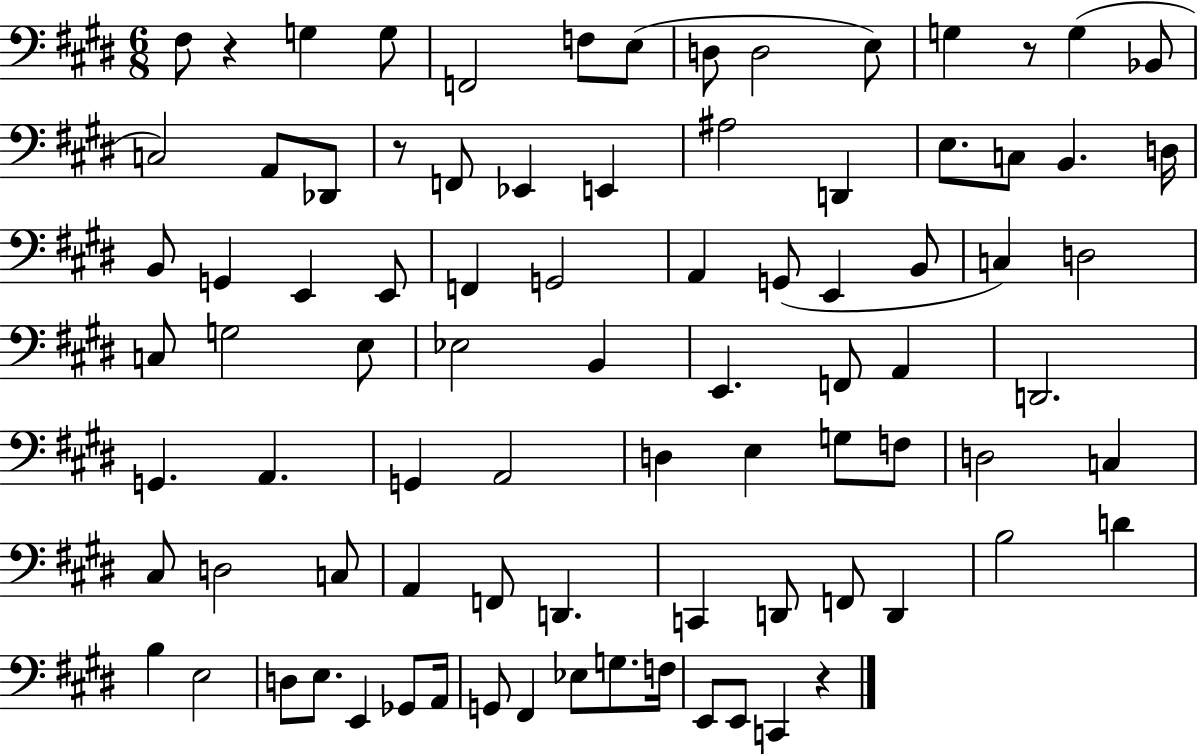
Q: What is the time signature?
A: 6/8